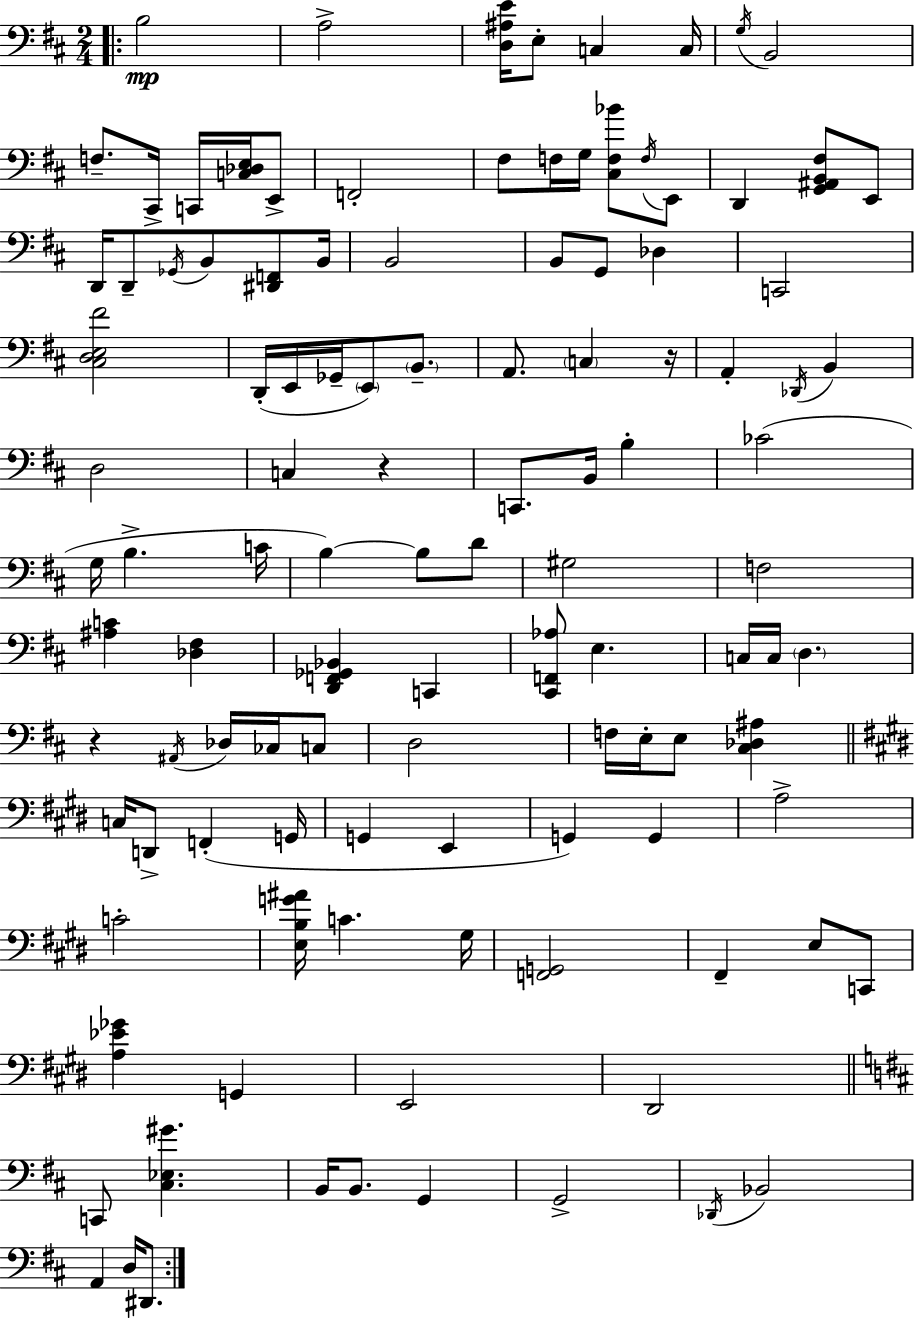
{
  \clef bass
  \numericTimeSignature
  \time 2/4
  \key d \major
  \repeat volta 2 { \bar ".|:" b2\mp | a2-> | <d ais e'>16 e8-. c4 c16 | \acciaccatura { g16 } b,2 | \break f8.-- cis,16-> c,16 <c des e>16 e,8-> | f,2-. | fis8 f16 g16 <cis f bes'>8 \acciaccatura { f16 } e,8 | d,4 <g, ais, b, fis>8 e,8 | \break d,16 d,8-- \acciaccatura { ges,16 } b,8 <dis, f,>8 b,16 | b,2 | b,8 g,8 des4 | c,2 | \break <cis d e fis'>2 | d,16-.( e,16 ges,16-- \parenthesize e,8) \parenthesize b,8.-- | a,8. \parenthesize c4 r16 | a,4-. \acciaccatura { des,16 } b,4 | \break d2 | c4 r4 | c,8. b,16 b4-. | ces'2( | \break g16 b4.-> c'16 | b4~) b8 d'8 | gis2 | f2 | \break <ais c'>4 <des fis>4 | <d, f, ges, bes,>4 c,4 | <cis, f, aes>8 e4. | c16 c16 \parenthesize d4. | \break r4 \acciaccatura { ais,16 } des16 ces16 c8 | d2 | f16 e16-. e8 <cis des ais>4 | \bar "||" \break \key e \major c16 d,8-> f,4-.( g,16 | g,4 e,4 | g,4) g,4 | a2-> | \break c'2-. | <e b g' ais'>16 c'4. gis16 | <f, g,>2 | fis,4-- e8 c,8 | \break <a ees' ges'>4 g,4 | e,2 | dis,2 | \bar "||" \break \key b \minor c,8 <cis ees gis'>4. | b,16 b,8. g,4 | g,2-> | \acciaccatura { des,16 } bes,2 | \break a,4 d16 dis,8. | }
}